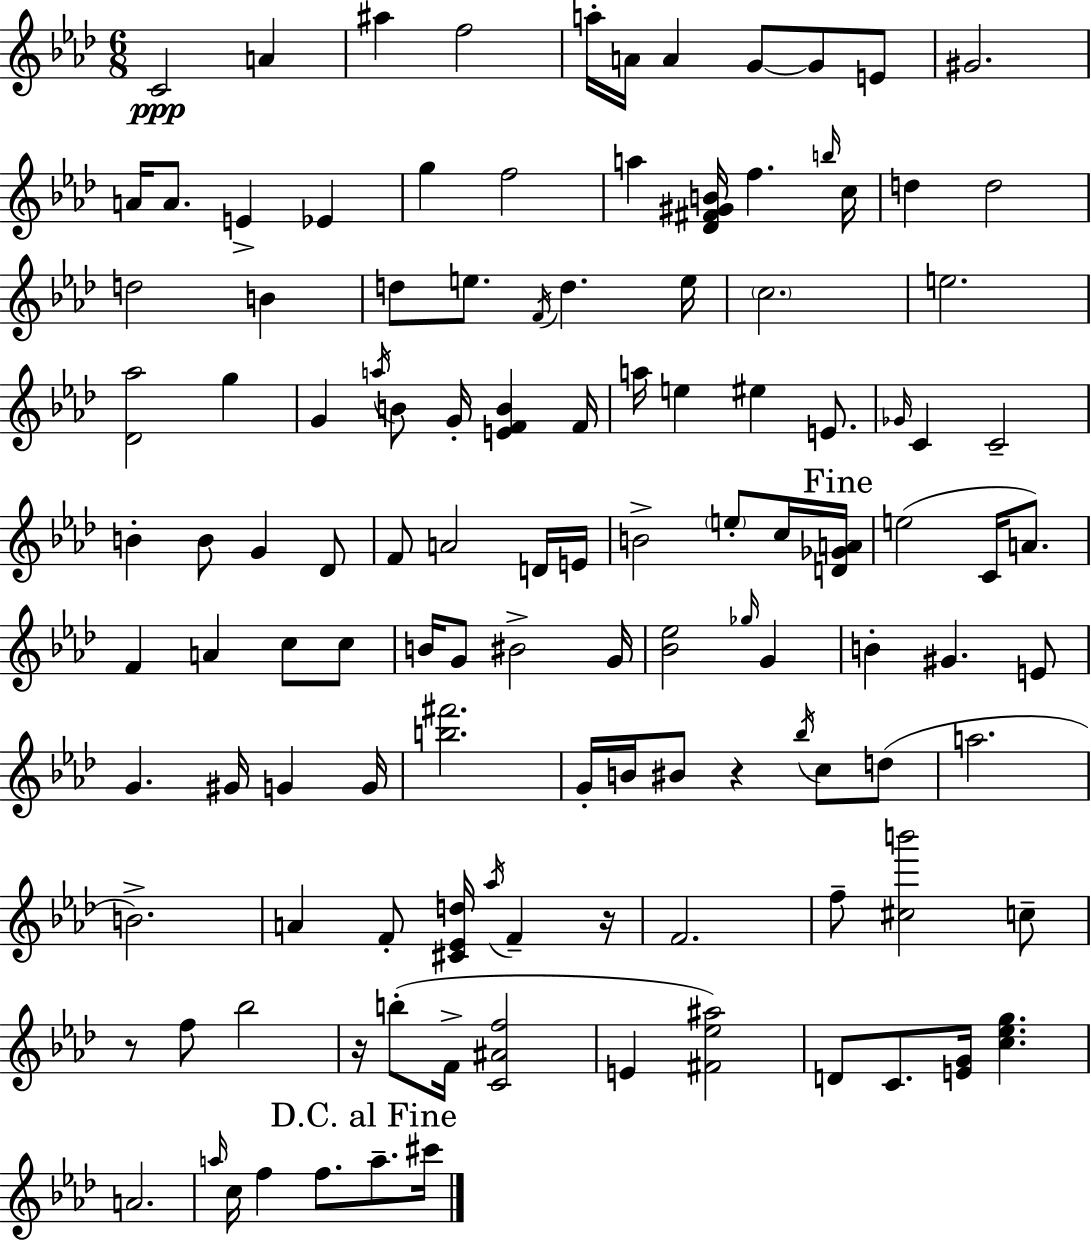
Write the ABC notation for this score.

X:1
T:
M:6/8
L:1/8
K:Ab
!ppp!C4 =A2 | ^a2 f4 | .=a/2 =A/2 =A2 G- G =E | ^G6 |
=A/2 =A3/2 !accent!=E2 _E2 | g2 f4 | =a2 [D^F^G=B]/2 =f3 {=b/2} c/2 | =d2 =d4 |
=d4 =B2 | =d =e3/2 {/F/2} =d3 =e/2 | c6 | =e6 |
[Da]4 g2 | G2 {/=a/2} =B .G/2 [=EF=B]2 F/2 | =a/2 =e2 ^e2 =E3/2 | {_G/2} C2 !tenuto!C4 |
.=B2 =B G2 D | F =A4 =D/2 =E/2 | !accent!=B4 .=e c/2 [=D_G=A]/2 "^Fine"| (=e4 C/2 =A3/2) |
F2 =A2 c c | =B/2 G !accent!^B4 G/2 | [Be]4 {_g/2} =G2 | .=B2 ^G3 =E |
G3 ^G/2 =G2 =G/2 | [=b^f']6 | .G/2 =B/2 ^B z2 {/_b/2} c (=d | =a6 |
!accent!=B6) | =A2 .F [^CE=d]/2 {/_a/2} !tenuto!F2 z/2 | F6 | !tenuto!f [^c=b']4 !tenuto!=c |
z f b4 | z/2 (.=b !accent!F/2 [C^Af]4 | =E2 [^F_e^a]4) | =D C3/2 [=EG]/2 [c_eg]3 |
=A6 | {=a/2} c/2 f2 f3/2 !tenuto!=a3/2 ^c'/2 "^D.C. al Fine"|]